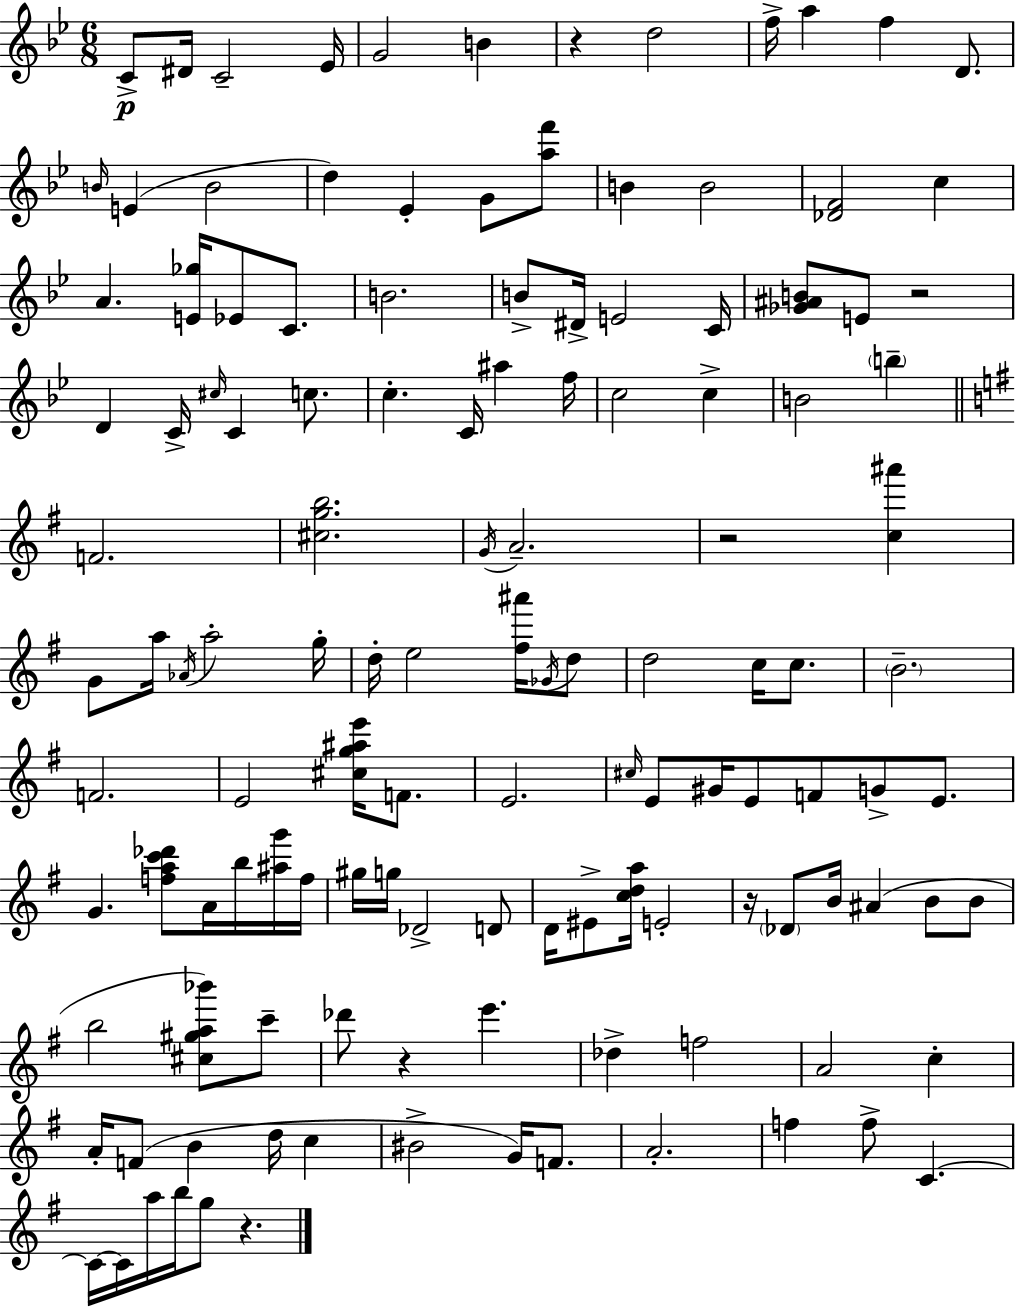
X:1
T:
M:6/8
L:1/8
K:Gm
!p!!accent!C ^D/2 !tenuto!C4 E/2 | G4 =B2 | z2 d4 | !accent!f/2 a2 f2 D3/2 |
{=B/2} (=E2 =B4 | d2) .E2 G [af'] | =B2 =B4 | [_DF]4 c2 |
A3 [=E_g]/2 _E C3/2 | =B6 | !accent!=B !accent!^D/2 =E4 C/2 | [_G^A=B] =E z4 |
D2 !accent!C/2 {^c/2} =C2 =c3/2 | .c3 C/2 ^a2 f/2 | c4 !accent!c2 | =B4 !tenuto!=b2 ||
K:G
=F6 | [^cgb]6 | {/G/2} !tenuto!A6 | z4 [c^a']2 |
G a/2 {/_A/2} .=a4 .g/2 | .d/2 e4 [f^a']/2 {/_G/2} d | d4 c/2 c3/2 | !tenuto!B6 |
=F6 | E4 [^cg^ae']/2 =F3/2 | E6 | {^c/2} E ^G/2 E =F !accent!=G E3/2 |
G3 [=fac'_d'] A/2 b/2 [^ag']/2 =f/2 | ^g/2 =g/2 !accent!_D4 =D | D/2 !accent!^E [cda]/2 .=E4 | z/2 _D B/2 (^A2 B B |
b4 [^c^ga_b']) !tenuto!=c' | _d' z2 e'3 | !accent!_d2 =f4 | A4 .c2 |
.A/2 (=F B2 d/2 c2 | !accent!^B4 G/2) =F3/2 | .A6 | =f2 !accent!=f C3- |
C/2- C/2 a/2 b/2 g z3 |]